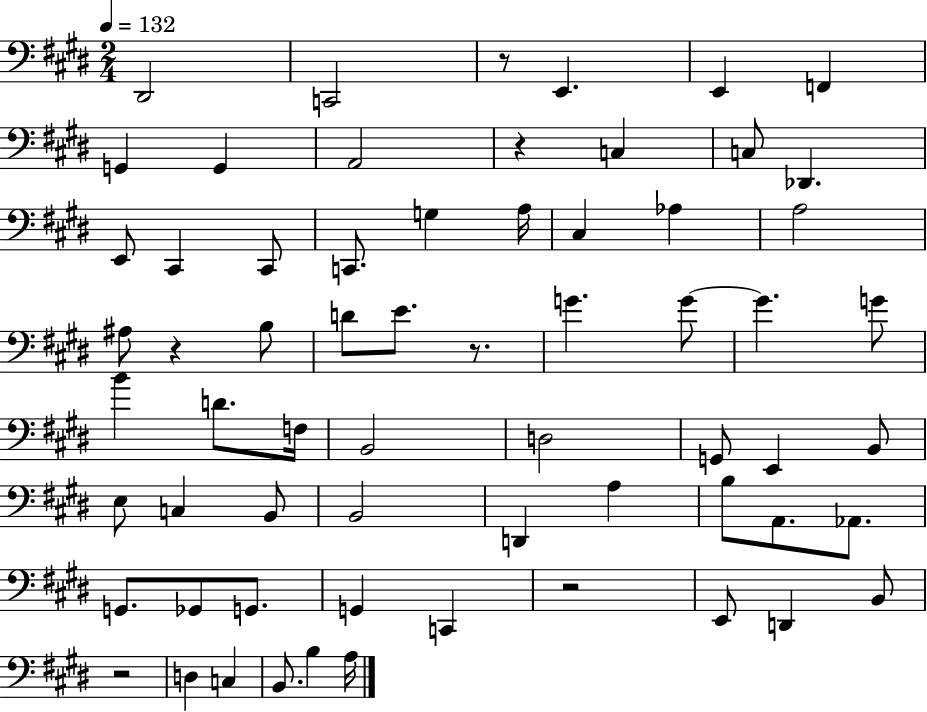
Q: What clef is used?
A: bass